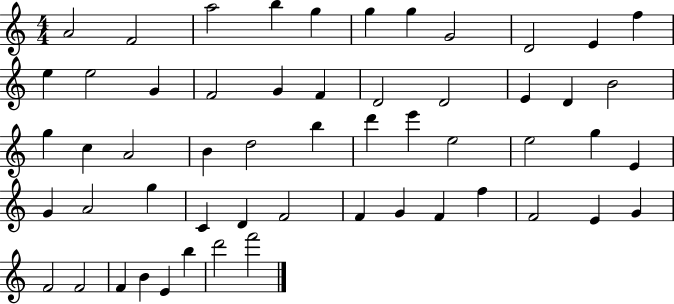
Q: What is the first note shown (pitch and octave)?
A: A4